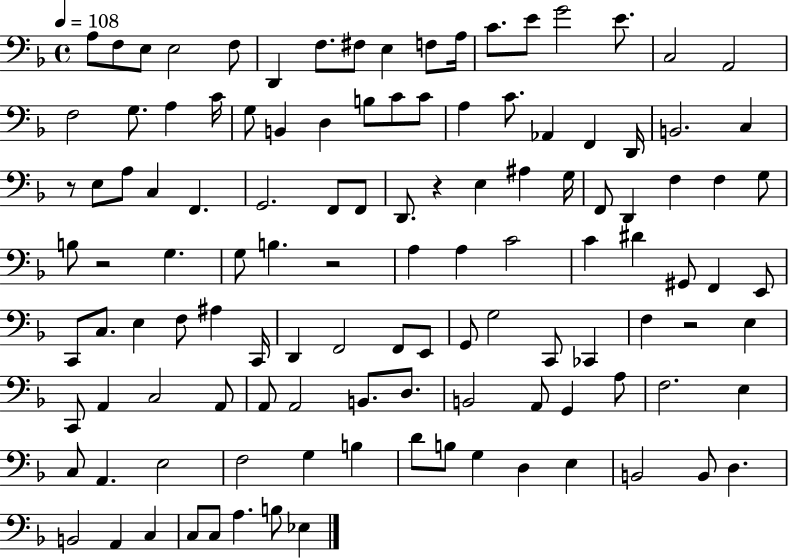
X:1
T:
M:C
L:1/8
Q:1/4=108
K:F clef=bass
A, F, E, E,4 F, | D,,2 F,3/2 ^F, E,2 =F, A,/2 | C3/2 E G4 E3/2 | C,4 A,,4 |
F,4 G,3/2 A,2 C/2 | G, =B,,2 D,2 =B, C C | A,2 C3/2 _A,,2 F,,2 D,,/2 | =B,,6 C,2 |
z E, A, C,2 F,,3 | G,,6 F,, F,, | D,,3/2 z2 E,2 ^A,2 G,/2 | F,, D,,2 F,2 F,2 G, |
=B, z4 G,3 | G, =B,3 z4 | A,2 A,2 C4 | C2 ^D2 ^G,, F,,2 E,, |
C,, C,3/2 E,2 F, ^A,2 C,,/2 | D,,2 F,,4 F,, E,, | G,, G,4 C,, _C,,2 | F,2 z4 E,2 |
C,, A,,2 C,4 A,, | A,, A,,4 =B,,3/2 D,3/2 | =B,,4 A,, G,,2 A, | F,6 E,2 |
C, A,,3 E,4 | F,4 G,2 =B,2 | D =B, G,2 D,2 E,2 | =B,,4 =B,, D,3 |
=B,,4 A,,2 C,2 | C, C, A,3 =B, _E,2 |]